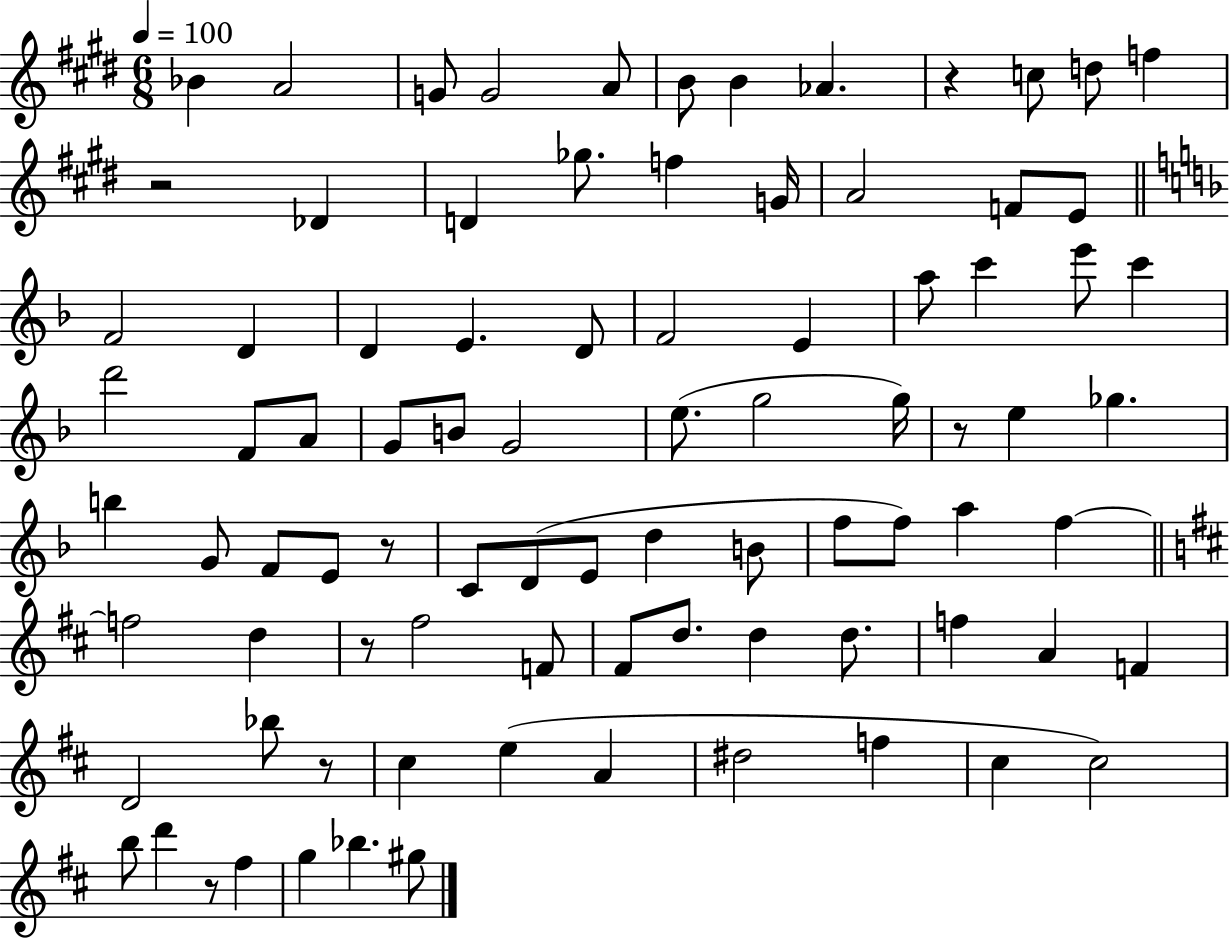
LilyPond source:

{
  \clef treble
  \numericTimeSignature
  \time 6/8
  \key e \major
  \tempo 4 = 100
  bes'4 a'2 | g'8 g'2 a'8 | b'8 b'4 aes'4. | r4 c''8 d''8 f''4 | \break r2 des'4 | d'4 ges''8. f''4 g'16 | a'2 f'8 e'8 | \bar "||" \break \key f \major f'2 d'4 | d'4 e'4. d'8 | f'2 e'4 | a''8 c'''4 e'''8 c'''4 | \break d'''2 f'8 a'8 | g'8 b'8 g'2 | e''8.( g''2 g''16) | r8 e''4 ges''4. | \break b''4 g'8 f'8 e'8 r8 | c'8 d'8( e'8 d''4 b'8 | f''8 f''8) a''4 f''4~ | \bar "||" \break \key d \major f''2 d''4 | r8 fis''2 f'8 | fis'8 d''8. d''4 d''8. | f''4 a'4 f'4 | \break d'2 bes''8 r8 | cis''4 e''4( a'4 | dis''2 f''4 | cis''4 cis''2) | \break b''8 d'''4 r8 fis''4 | g''4 bes''4. gis''8 | \bar "|."
}